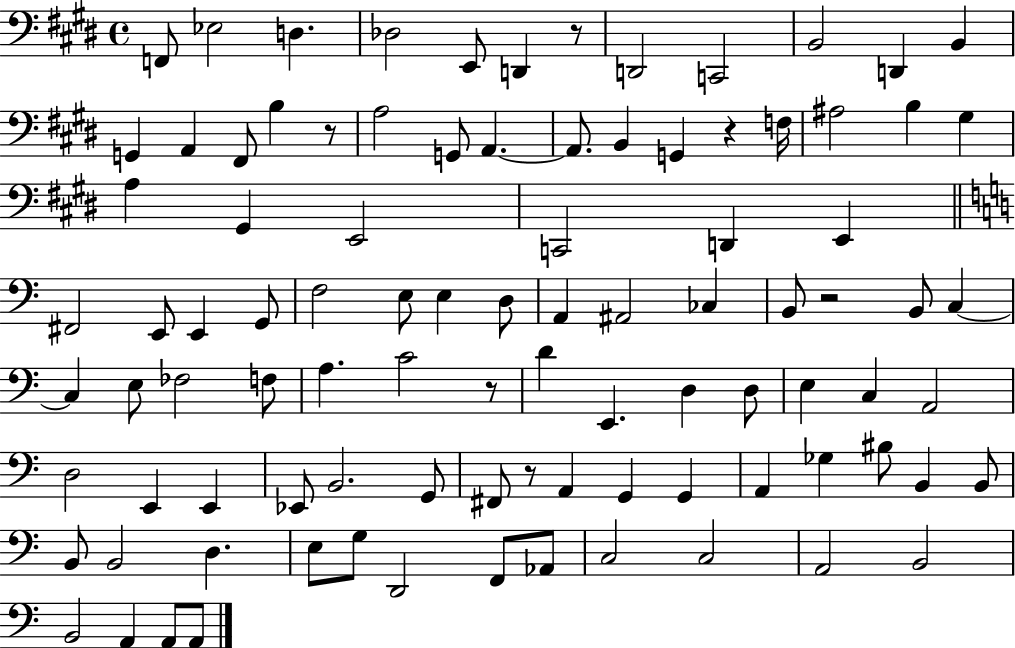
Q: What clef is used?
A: bass